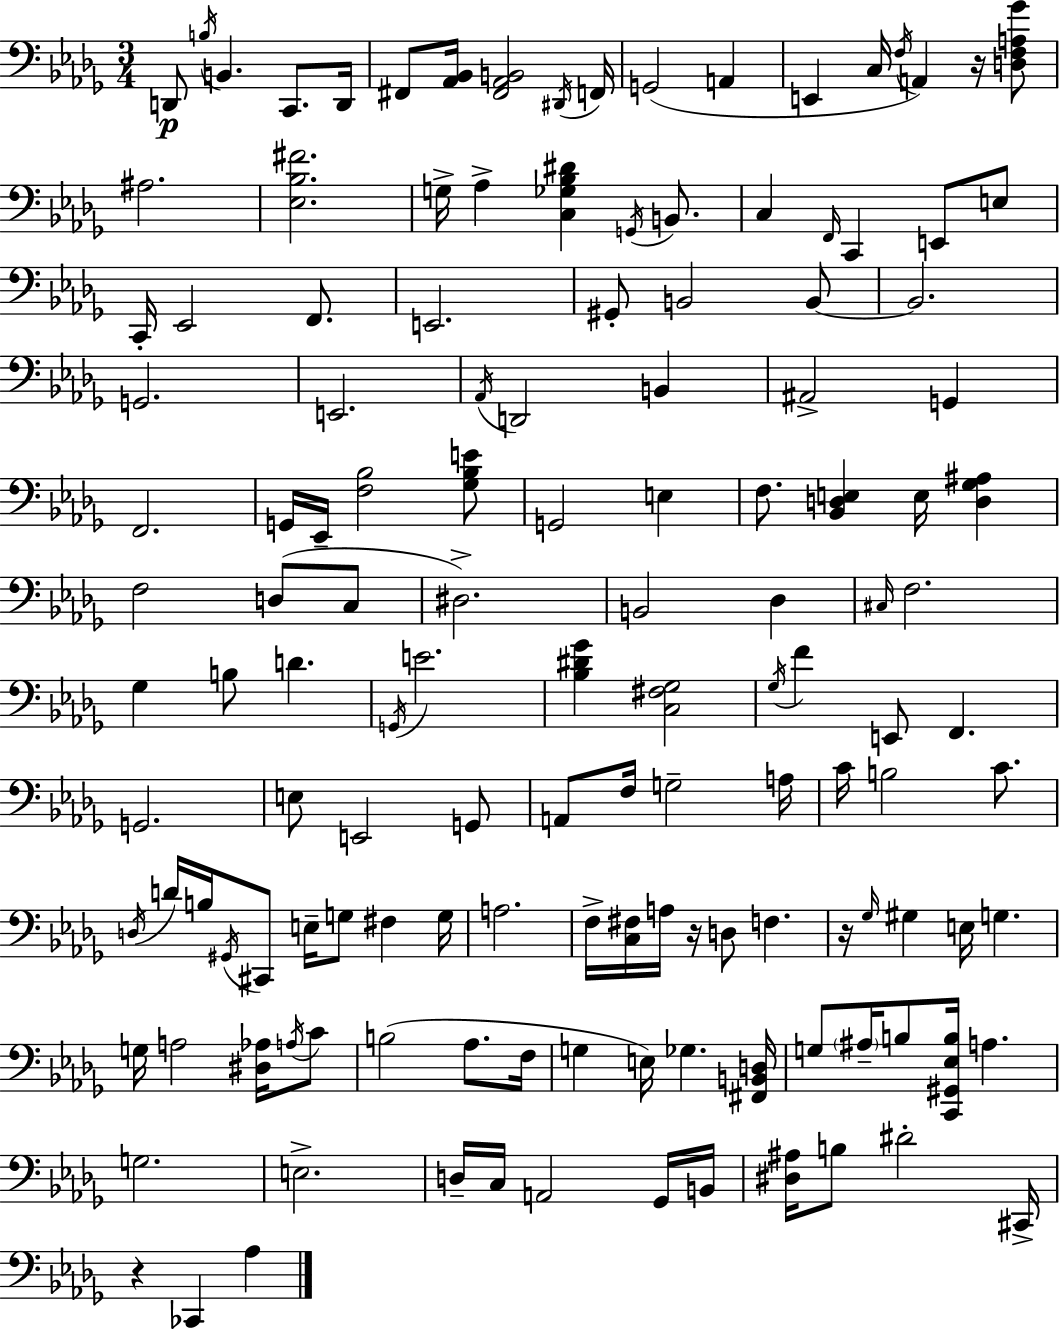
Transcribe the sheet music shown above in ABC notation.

X:1
T:
M:3/4
L:1/8
K:Bbm clef=bass
!p!=D,, {/=B,/2} =B,,3 C,,3/2 =D,,/2 | ^F,, [A,,B,,]/2 [^F,,A,,=B,,]4 {/^D,,/2} =F,,/2 | (=G,,4 =A,,2 | =E,,2 C,/2 {/F,/2} =A,,2) z/2 [=D,F,=A,G] |
^A,6 | [E,B,^F]6 | !accent!=G,/2 !accent!A,2 [C,_G,B,^D]2 {/=G,,/2} =B,,3/2 | C,2 {F,,/2} C,,2 =E,, =E, |
.C,,/2 E,,4 F,,3/2 | =E,,6 | .^G,, =B,,4 =B,,- | =B,,6 |
=G,,6 | =E,,6 | {/A,,/2} =D,,4 =B,,2 | !accent!^A,,4 =G,,2 |
F,,6 | =G,,/2 !tenuto!E,,/2 [F,B,]4 [_G,B,=E] | =G,,4 =E,2 | F,3/2 [B,,=D,=E,]2 =E,/2 [=D,G,^A,]2 |
F,4 (=D, C, | !accent!^D,6) | =B,,4 D,2 | {^C,/2} F,6 |
G,2 =B, =D3 | {/=G,,/2} =E6 | [B,^DG]2 [C,^F,G,]4 | {/G,/2} F2 =E,, F,,3 |
=G,,6 | =E, =E,,4 =G,, | =A,, F,/2 !tenuto!=G,4 =A,/2 | C/2 =B,4 C3/2 |
{/=D,/2} =D/2 =B,/2 {/^G,,/2} ^C,, !tenuto!=E,/2 =G, ^F,2 =G,/2 | =A,6 | !accent!F,/2 [C,^F,]/2 =A,/2 z/2 =D, =F,3 | z/2 {G,/2} ^G,2 =E,/2 =G,3 |
=G,/2 =A,4 [^D,_A,]/2 {/=A,/2} C | (=B,4 A,3/2 F,/2 | =G,2 =E,/2) _G,3 [^F,,=B,,=D,]/2 | =G, !tenuto!^A,/2 =B, [C,,^G,,E,=B,]/2 =A,3 |
=G,6 | !accent!=E,6 | !tenuto!=D,/2 C,/2 =A,,4 G,,/2 =B,,/2 | [^D,^A,]/2 =B, .^D4 !accent!^C,,/2 |
z2 _C,,2 A,2 |]